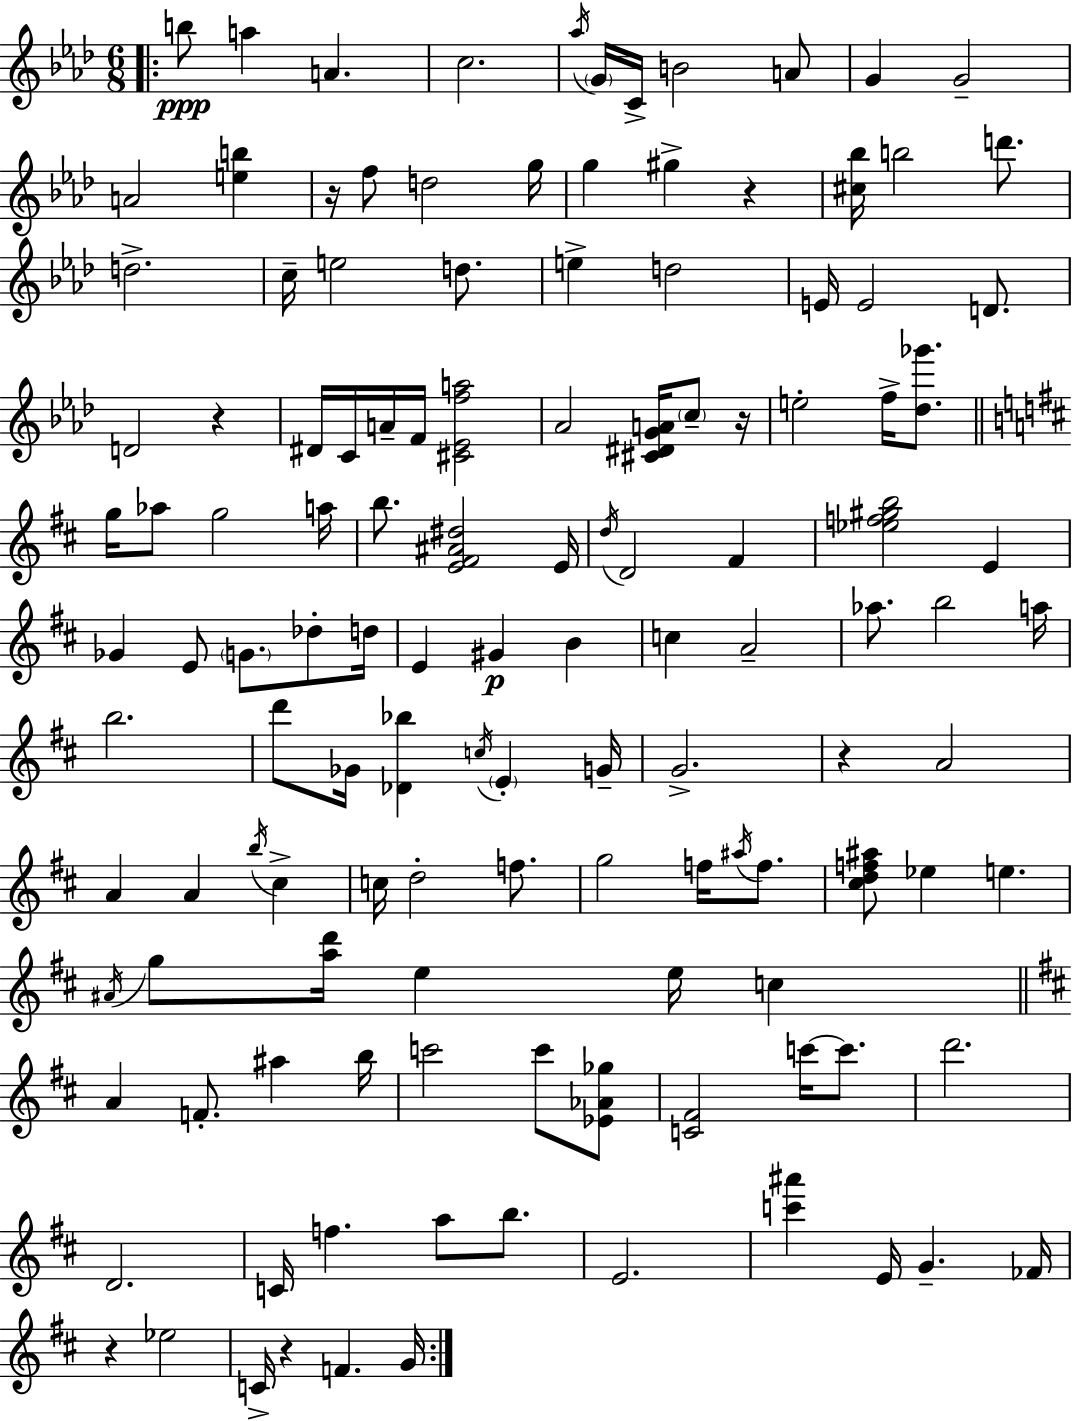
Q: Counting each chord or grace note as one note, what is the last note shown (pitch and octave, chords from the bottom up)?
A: G4